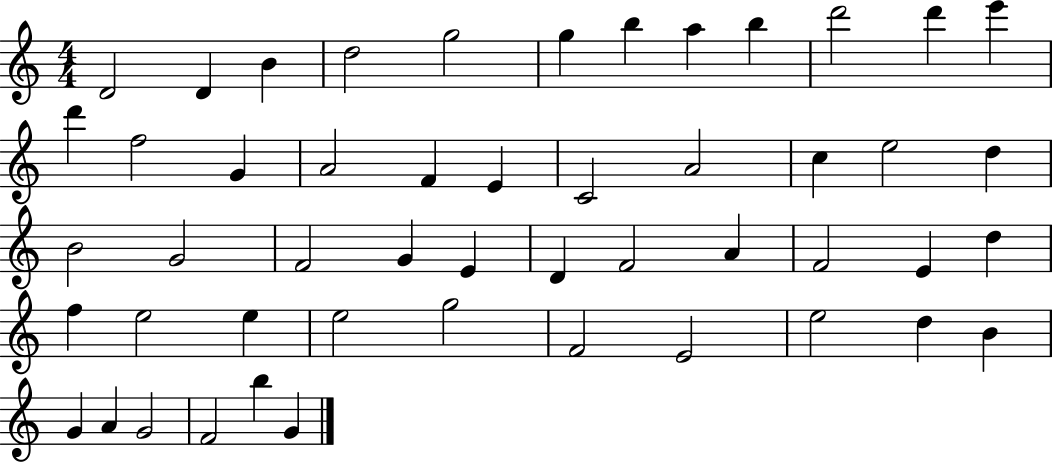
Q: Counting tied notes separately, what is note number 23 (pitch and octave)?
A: D5